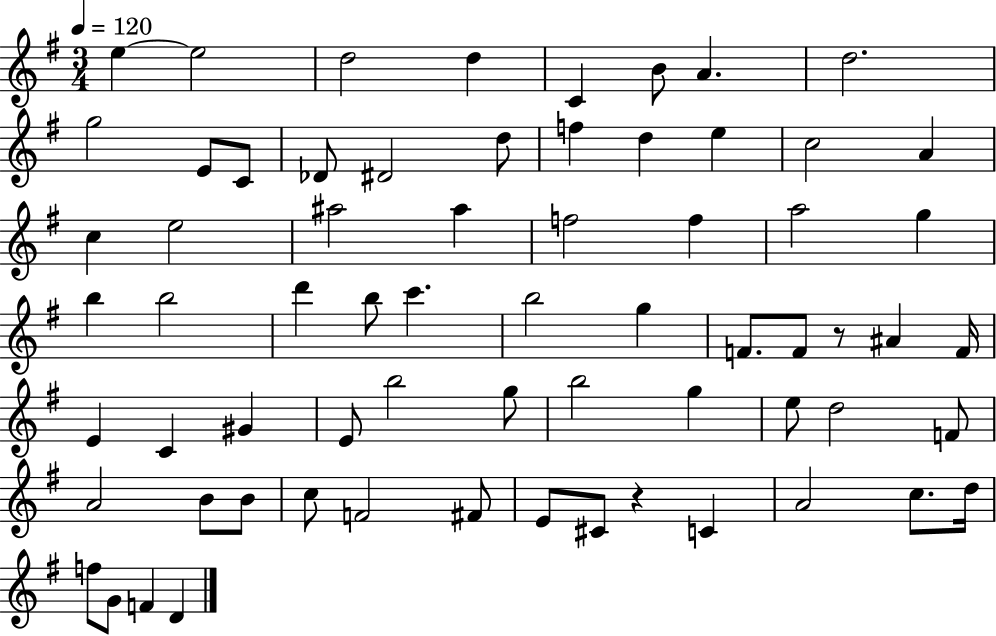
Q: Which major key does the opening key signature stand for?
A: G major